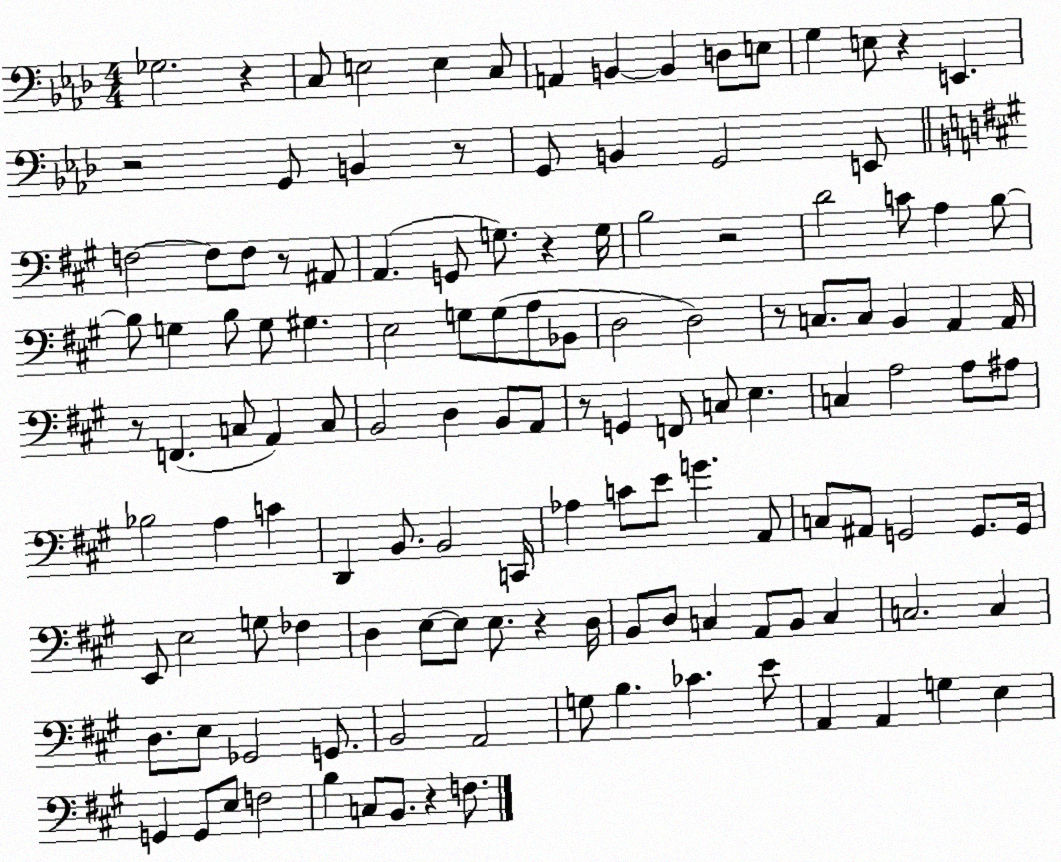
X:1
T:
M:4/4
L:1/8
K:Ab clef=bass
_G,6 z2 | C, =E,4 =E,2 C, | =A,,2 =B,,2- =B,,2 =D, =E, | G,2 =E, z2 =E,,3 |
z4 G,, =B,,2 z | G,, =B,,2 G,,4 =E,, ||
K:A clef=bass
=F,4- =F, =F, z ^A,, | (A,,3 =G,, =G,3/2) z2 =G,/2 | B,4 z4 | D4 =C A,2 B,- |
B, =G,2 B, =G, ^G,3 | E,4 =G, (=G, A, _B,, | D,4 D,4) | z =C,3/2 =C, B,,2 A,,2 A,,/2 |
z (=F,,3 =C, A,,2) =C, | B,,4 D,2 B,, A,, | z =G,,2 =F,, =C, E,3 | =C,2 A,4 A, ^A, |
_B,4 A,2 =C2 | D,,2 B,,3/2 B,,4 =C,,/2 | _A,2 =C E =G3 =A,, | =C, ^A,, =G,,4 =G,,3/2 =G,,/2 |
E,, E,4 =G, _F,2 | D,2 E,- E, E,3/2 z2 D,/2 | B,, D, =C,2 A,, B,, =C,2 | =C,6 =C,2 |
D,3/2 E, _G,,4 =G,,3/2 | B,,4 A,,4 | =G, B,3 _C3 E | A,,2 A,,2 =G,2 E,2 |
=G,,2 =G,, E, =F,4 | B,2 =C, B,,3/2 z2 =F,3/2 |]